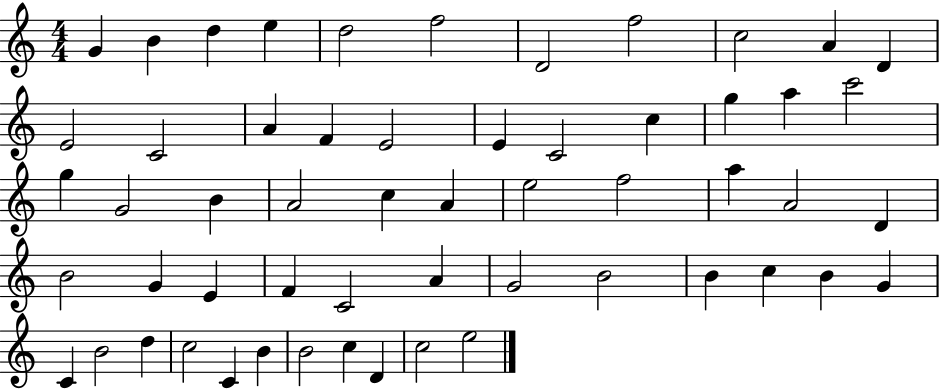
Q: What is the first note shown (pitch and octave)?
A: G4